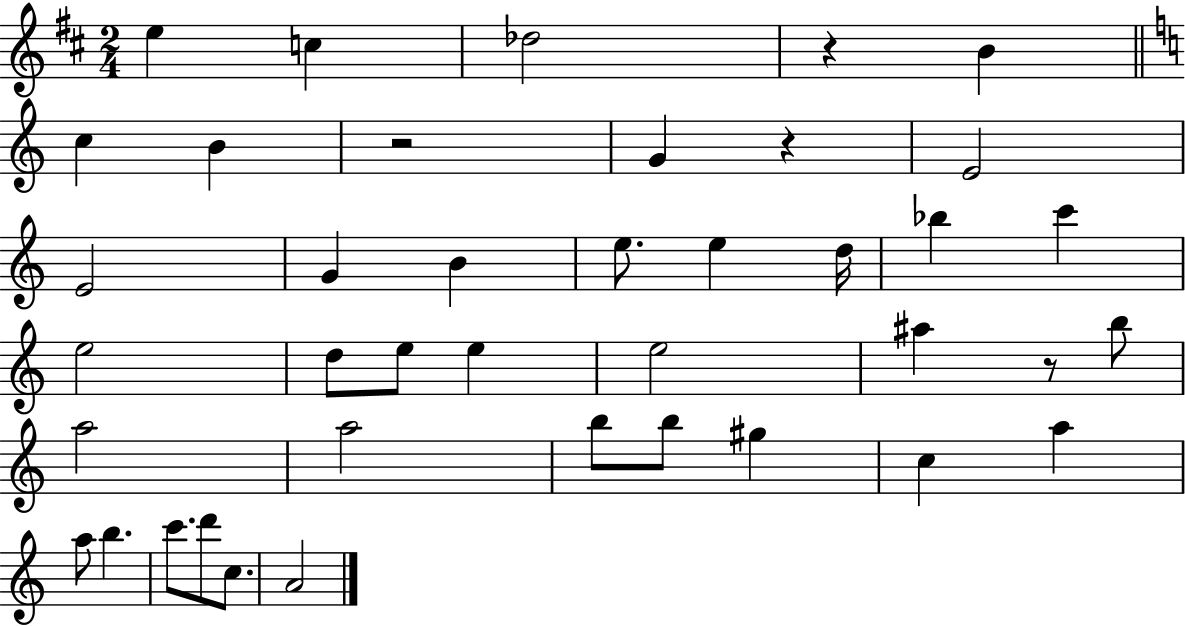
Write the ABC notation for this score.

X:1
T:
M:2/4
L:1/8
K:D
e2 =c2 | _d4 | z2 B2 ||
K:Am
c2 B2 | z4 | G2 z2 | E4 |
E4 | G2 B2 | e3/2 e2 d/2 | _b2 c'2 |
e4 | d e e2 | e4 | ^a2 z b |
a4 | a4 | b b ^g2 | c2 a2 |
a b3 | c'3/2 d' c3/2 | A4 |]